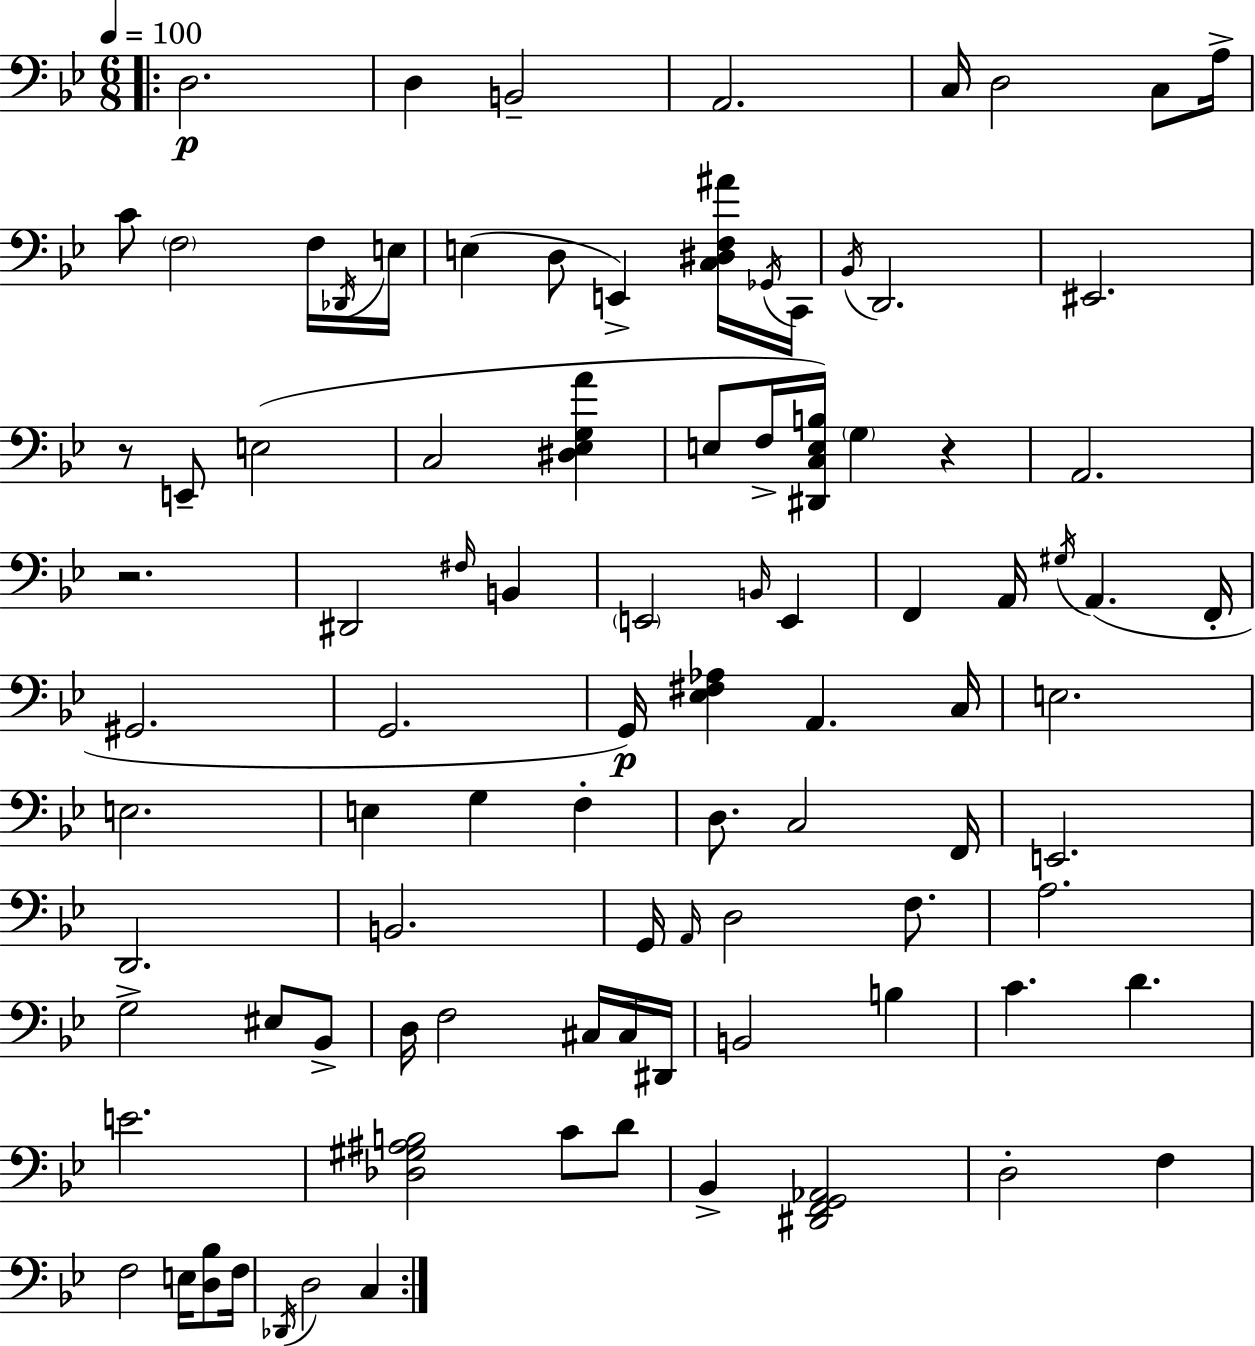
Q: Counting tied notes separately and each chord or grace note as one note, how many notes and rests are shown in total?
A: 94